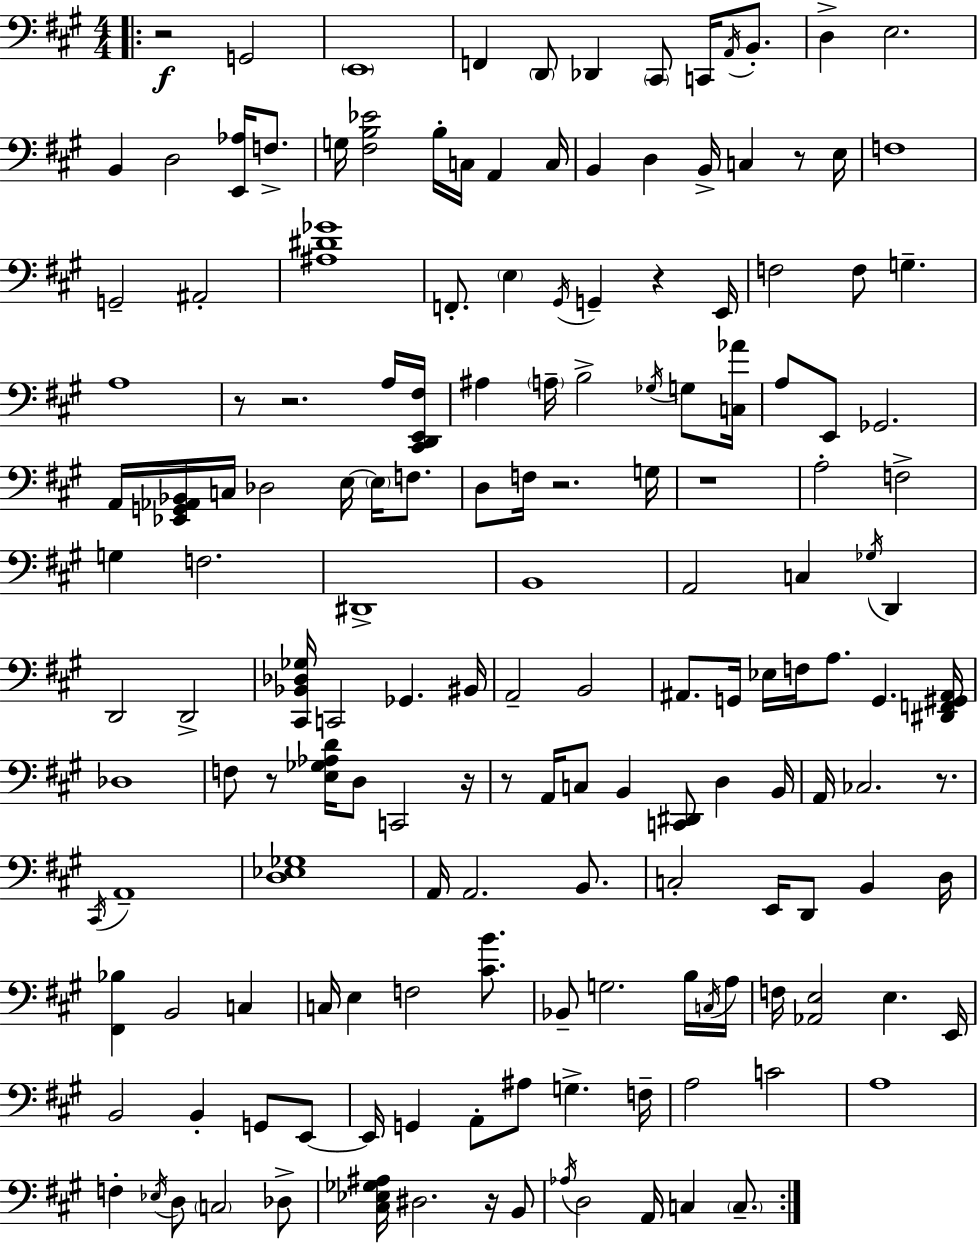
{
  \clef bass
  \numericTimeSignature
  \time 4/4
  \key a \major
  \repeat volta 2 { \bar ".|:" r2\f g,2 | \parenthesize e,1 | f,4 \parenthesize d,8 des,4 \parenthesize cis,8 c,16 \acciaccatura { a,16 } b,8.-. | d4-> e2. | \break b,4 d2 <e, aes>16 f8.-> | g16 <fis b ees'>2 b16-. c16 a,4 c16 | b,4 d4 b,16-> c4 r8 e16 | f1 | \break g,2-- ais,2-. | <ais dis' ges'>1 | f,8.-. \parenthesize e4 \acciaccatura { gis,16 } g,4-- r4 e,16 | f2 f8 g4.-- | \break a1 | r8 r2. a16 <cis, d, e, fis>16 | ais4 \parenthesize a16-- b2-> \acciaccatura { ges16 } g8 <c aes'>16 | a8 e,8 ges,2. | \break a,16 <ees, g, aes, bes,>16 c16 des2 e16~ \parenthesize e16 f8. | d8 f16 r2. g16 | r1 | a2-. f2-> | \break g4 f2. | dis,1-> | b,1 | a,2 c4 \acciaccatura { ges16 } d,4 | \break d,2 d,2-> | <cis, bes, des ges>16 c,2 ges,4. bis,16 | a,2-- b,2 | ais,8. g,16 ees16 f16 a8. g,4. <dis, f, gis, ais,>16 | \break des1 | f8 r8 <e ges aes d'>16 d8 c,2 r16 | r8 a,16 c8 b,4 <c, dis,>8 d4 b,16 | a,16 ces2. r8. | \break \acciaccatura { cis,16 } a,1-- | <d ees ges>1 | a,16 a,2. b,8. | c2-. e,16 d,8 b,4 d16 | \break <fis, bes>4 b,2 c4 | c16 e4 f2 <cis' b'>8. | bes,8-- g2. b16 \acciaccatura { c16 } a16 | f16 <aes, e>2 e4. e,16 | \break b,2 b,4-. g,8 e,8~ | e,16 g,4 a,8-. ais8 g4.-> f16-- | a2 c'2 | a1 | \break f4-. \acciaccatura { ees16 } d8 \parenthesize c2 des8-> | <cis ees ges ais>16 dis2. r16 b,8 | \acciaccatura { aes16 } d2 a,16 c4 \parenthesize c8.-- | }
}